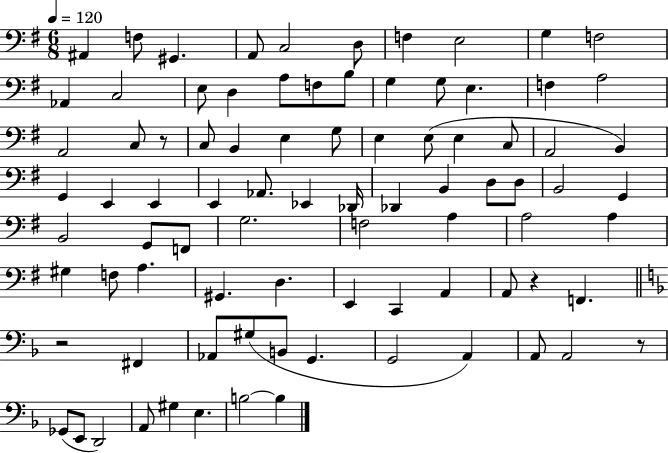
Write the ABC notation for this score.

X:1
T:
M:6/8
L:1/8
Q:1/4=120
K:G clef=bass
^A,,2 =F, ^G,,3 | A,, C,4 D, | =F,2 E,4 | G,2 =F,4 |
_A,,2 C,4 | E, D,2 A, =F, B, | G,2 G, E,3 | =F,2 A,4 |
A,,4 C, z | C, B,,2 E,2 G, | E,2 (E, E,2 C, | A,,4 B,,2) |
G,,2 E,,2 E,,2 | E,,2 _A,,3/2 _E,,2 _D,,/2 | _D,,2 B,,2 =D, =D, | B,,4 G,,2 |
B,,4 G,, =F,, | G,6 | =F,4 A,2 | A,4 A,2 |
^G,2 =F, A,3 | ^G,,3 D,3 | E,,2 C,,2 A,,2 | A,, z2 =F,,3 ||
K:Dm clef=bass
z4 ^F,,2 | _A,, (^G, =B,, =G,,3 | G,,4 A,,2) | A,, A,,4 z |
(_G,, E,, D,,4) | A,, ^G,2 E,3 | =B,4- =B,2 |]